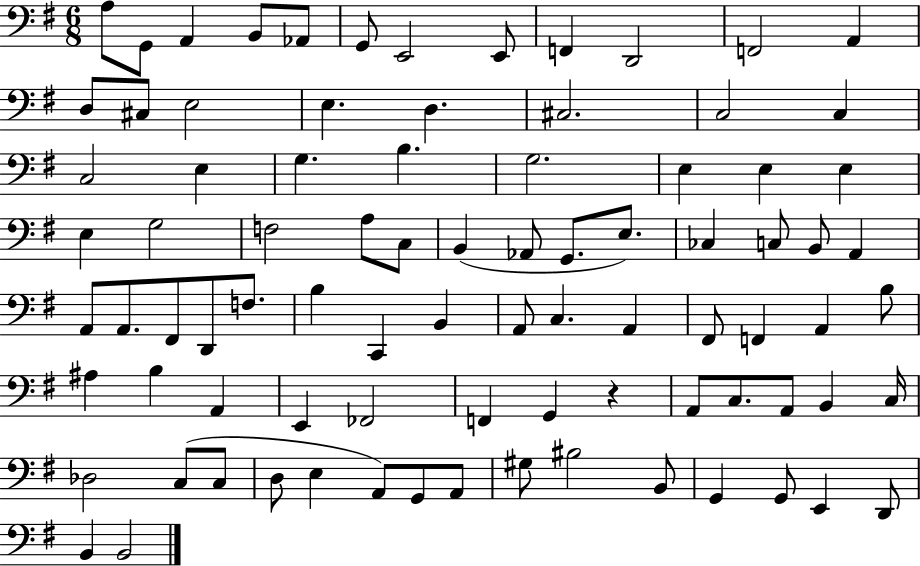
X:1
T:
M:6/8
L:1/8
K:G clef=bass
A, G,, A,,2 B,, _A,, | G,, E,,4 E,, | =F,,2 D,,4 | =F,,4 A,,2 |
D, ^C, E,4 | E,3 D,3 | ^C,6 | C,4 C,2 |
C,4 E,2 | G,3 B,3 | G,6 | E,2 E,2 E,2 |
E,2 G,4 | =F,4 A, C, | (B,,2 _A,, G,,3/2 E,3/2) | _C,2 =C, B,, A,,2 |
A,, A,,3/2 F,, D,, =F,3/2 | B,2 C,,2 B,,2 | A,, C,3 A,,2 | F,, =F,,2 A,,2 B, |
^A,2 B,2 =A,,2 | E,,2 _F,,4 | =F,,2 G,,2 z2 | A,, C,3/2 A,, B,,2 C,/2 |
_D,4 (C, C, | D, E,2 A,,) G,, A,, | ^G, ^B,4 =B,, | G,,2 G,, E,,2 D,, |
B,,2 B,,4 |]